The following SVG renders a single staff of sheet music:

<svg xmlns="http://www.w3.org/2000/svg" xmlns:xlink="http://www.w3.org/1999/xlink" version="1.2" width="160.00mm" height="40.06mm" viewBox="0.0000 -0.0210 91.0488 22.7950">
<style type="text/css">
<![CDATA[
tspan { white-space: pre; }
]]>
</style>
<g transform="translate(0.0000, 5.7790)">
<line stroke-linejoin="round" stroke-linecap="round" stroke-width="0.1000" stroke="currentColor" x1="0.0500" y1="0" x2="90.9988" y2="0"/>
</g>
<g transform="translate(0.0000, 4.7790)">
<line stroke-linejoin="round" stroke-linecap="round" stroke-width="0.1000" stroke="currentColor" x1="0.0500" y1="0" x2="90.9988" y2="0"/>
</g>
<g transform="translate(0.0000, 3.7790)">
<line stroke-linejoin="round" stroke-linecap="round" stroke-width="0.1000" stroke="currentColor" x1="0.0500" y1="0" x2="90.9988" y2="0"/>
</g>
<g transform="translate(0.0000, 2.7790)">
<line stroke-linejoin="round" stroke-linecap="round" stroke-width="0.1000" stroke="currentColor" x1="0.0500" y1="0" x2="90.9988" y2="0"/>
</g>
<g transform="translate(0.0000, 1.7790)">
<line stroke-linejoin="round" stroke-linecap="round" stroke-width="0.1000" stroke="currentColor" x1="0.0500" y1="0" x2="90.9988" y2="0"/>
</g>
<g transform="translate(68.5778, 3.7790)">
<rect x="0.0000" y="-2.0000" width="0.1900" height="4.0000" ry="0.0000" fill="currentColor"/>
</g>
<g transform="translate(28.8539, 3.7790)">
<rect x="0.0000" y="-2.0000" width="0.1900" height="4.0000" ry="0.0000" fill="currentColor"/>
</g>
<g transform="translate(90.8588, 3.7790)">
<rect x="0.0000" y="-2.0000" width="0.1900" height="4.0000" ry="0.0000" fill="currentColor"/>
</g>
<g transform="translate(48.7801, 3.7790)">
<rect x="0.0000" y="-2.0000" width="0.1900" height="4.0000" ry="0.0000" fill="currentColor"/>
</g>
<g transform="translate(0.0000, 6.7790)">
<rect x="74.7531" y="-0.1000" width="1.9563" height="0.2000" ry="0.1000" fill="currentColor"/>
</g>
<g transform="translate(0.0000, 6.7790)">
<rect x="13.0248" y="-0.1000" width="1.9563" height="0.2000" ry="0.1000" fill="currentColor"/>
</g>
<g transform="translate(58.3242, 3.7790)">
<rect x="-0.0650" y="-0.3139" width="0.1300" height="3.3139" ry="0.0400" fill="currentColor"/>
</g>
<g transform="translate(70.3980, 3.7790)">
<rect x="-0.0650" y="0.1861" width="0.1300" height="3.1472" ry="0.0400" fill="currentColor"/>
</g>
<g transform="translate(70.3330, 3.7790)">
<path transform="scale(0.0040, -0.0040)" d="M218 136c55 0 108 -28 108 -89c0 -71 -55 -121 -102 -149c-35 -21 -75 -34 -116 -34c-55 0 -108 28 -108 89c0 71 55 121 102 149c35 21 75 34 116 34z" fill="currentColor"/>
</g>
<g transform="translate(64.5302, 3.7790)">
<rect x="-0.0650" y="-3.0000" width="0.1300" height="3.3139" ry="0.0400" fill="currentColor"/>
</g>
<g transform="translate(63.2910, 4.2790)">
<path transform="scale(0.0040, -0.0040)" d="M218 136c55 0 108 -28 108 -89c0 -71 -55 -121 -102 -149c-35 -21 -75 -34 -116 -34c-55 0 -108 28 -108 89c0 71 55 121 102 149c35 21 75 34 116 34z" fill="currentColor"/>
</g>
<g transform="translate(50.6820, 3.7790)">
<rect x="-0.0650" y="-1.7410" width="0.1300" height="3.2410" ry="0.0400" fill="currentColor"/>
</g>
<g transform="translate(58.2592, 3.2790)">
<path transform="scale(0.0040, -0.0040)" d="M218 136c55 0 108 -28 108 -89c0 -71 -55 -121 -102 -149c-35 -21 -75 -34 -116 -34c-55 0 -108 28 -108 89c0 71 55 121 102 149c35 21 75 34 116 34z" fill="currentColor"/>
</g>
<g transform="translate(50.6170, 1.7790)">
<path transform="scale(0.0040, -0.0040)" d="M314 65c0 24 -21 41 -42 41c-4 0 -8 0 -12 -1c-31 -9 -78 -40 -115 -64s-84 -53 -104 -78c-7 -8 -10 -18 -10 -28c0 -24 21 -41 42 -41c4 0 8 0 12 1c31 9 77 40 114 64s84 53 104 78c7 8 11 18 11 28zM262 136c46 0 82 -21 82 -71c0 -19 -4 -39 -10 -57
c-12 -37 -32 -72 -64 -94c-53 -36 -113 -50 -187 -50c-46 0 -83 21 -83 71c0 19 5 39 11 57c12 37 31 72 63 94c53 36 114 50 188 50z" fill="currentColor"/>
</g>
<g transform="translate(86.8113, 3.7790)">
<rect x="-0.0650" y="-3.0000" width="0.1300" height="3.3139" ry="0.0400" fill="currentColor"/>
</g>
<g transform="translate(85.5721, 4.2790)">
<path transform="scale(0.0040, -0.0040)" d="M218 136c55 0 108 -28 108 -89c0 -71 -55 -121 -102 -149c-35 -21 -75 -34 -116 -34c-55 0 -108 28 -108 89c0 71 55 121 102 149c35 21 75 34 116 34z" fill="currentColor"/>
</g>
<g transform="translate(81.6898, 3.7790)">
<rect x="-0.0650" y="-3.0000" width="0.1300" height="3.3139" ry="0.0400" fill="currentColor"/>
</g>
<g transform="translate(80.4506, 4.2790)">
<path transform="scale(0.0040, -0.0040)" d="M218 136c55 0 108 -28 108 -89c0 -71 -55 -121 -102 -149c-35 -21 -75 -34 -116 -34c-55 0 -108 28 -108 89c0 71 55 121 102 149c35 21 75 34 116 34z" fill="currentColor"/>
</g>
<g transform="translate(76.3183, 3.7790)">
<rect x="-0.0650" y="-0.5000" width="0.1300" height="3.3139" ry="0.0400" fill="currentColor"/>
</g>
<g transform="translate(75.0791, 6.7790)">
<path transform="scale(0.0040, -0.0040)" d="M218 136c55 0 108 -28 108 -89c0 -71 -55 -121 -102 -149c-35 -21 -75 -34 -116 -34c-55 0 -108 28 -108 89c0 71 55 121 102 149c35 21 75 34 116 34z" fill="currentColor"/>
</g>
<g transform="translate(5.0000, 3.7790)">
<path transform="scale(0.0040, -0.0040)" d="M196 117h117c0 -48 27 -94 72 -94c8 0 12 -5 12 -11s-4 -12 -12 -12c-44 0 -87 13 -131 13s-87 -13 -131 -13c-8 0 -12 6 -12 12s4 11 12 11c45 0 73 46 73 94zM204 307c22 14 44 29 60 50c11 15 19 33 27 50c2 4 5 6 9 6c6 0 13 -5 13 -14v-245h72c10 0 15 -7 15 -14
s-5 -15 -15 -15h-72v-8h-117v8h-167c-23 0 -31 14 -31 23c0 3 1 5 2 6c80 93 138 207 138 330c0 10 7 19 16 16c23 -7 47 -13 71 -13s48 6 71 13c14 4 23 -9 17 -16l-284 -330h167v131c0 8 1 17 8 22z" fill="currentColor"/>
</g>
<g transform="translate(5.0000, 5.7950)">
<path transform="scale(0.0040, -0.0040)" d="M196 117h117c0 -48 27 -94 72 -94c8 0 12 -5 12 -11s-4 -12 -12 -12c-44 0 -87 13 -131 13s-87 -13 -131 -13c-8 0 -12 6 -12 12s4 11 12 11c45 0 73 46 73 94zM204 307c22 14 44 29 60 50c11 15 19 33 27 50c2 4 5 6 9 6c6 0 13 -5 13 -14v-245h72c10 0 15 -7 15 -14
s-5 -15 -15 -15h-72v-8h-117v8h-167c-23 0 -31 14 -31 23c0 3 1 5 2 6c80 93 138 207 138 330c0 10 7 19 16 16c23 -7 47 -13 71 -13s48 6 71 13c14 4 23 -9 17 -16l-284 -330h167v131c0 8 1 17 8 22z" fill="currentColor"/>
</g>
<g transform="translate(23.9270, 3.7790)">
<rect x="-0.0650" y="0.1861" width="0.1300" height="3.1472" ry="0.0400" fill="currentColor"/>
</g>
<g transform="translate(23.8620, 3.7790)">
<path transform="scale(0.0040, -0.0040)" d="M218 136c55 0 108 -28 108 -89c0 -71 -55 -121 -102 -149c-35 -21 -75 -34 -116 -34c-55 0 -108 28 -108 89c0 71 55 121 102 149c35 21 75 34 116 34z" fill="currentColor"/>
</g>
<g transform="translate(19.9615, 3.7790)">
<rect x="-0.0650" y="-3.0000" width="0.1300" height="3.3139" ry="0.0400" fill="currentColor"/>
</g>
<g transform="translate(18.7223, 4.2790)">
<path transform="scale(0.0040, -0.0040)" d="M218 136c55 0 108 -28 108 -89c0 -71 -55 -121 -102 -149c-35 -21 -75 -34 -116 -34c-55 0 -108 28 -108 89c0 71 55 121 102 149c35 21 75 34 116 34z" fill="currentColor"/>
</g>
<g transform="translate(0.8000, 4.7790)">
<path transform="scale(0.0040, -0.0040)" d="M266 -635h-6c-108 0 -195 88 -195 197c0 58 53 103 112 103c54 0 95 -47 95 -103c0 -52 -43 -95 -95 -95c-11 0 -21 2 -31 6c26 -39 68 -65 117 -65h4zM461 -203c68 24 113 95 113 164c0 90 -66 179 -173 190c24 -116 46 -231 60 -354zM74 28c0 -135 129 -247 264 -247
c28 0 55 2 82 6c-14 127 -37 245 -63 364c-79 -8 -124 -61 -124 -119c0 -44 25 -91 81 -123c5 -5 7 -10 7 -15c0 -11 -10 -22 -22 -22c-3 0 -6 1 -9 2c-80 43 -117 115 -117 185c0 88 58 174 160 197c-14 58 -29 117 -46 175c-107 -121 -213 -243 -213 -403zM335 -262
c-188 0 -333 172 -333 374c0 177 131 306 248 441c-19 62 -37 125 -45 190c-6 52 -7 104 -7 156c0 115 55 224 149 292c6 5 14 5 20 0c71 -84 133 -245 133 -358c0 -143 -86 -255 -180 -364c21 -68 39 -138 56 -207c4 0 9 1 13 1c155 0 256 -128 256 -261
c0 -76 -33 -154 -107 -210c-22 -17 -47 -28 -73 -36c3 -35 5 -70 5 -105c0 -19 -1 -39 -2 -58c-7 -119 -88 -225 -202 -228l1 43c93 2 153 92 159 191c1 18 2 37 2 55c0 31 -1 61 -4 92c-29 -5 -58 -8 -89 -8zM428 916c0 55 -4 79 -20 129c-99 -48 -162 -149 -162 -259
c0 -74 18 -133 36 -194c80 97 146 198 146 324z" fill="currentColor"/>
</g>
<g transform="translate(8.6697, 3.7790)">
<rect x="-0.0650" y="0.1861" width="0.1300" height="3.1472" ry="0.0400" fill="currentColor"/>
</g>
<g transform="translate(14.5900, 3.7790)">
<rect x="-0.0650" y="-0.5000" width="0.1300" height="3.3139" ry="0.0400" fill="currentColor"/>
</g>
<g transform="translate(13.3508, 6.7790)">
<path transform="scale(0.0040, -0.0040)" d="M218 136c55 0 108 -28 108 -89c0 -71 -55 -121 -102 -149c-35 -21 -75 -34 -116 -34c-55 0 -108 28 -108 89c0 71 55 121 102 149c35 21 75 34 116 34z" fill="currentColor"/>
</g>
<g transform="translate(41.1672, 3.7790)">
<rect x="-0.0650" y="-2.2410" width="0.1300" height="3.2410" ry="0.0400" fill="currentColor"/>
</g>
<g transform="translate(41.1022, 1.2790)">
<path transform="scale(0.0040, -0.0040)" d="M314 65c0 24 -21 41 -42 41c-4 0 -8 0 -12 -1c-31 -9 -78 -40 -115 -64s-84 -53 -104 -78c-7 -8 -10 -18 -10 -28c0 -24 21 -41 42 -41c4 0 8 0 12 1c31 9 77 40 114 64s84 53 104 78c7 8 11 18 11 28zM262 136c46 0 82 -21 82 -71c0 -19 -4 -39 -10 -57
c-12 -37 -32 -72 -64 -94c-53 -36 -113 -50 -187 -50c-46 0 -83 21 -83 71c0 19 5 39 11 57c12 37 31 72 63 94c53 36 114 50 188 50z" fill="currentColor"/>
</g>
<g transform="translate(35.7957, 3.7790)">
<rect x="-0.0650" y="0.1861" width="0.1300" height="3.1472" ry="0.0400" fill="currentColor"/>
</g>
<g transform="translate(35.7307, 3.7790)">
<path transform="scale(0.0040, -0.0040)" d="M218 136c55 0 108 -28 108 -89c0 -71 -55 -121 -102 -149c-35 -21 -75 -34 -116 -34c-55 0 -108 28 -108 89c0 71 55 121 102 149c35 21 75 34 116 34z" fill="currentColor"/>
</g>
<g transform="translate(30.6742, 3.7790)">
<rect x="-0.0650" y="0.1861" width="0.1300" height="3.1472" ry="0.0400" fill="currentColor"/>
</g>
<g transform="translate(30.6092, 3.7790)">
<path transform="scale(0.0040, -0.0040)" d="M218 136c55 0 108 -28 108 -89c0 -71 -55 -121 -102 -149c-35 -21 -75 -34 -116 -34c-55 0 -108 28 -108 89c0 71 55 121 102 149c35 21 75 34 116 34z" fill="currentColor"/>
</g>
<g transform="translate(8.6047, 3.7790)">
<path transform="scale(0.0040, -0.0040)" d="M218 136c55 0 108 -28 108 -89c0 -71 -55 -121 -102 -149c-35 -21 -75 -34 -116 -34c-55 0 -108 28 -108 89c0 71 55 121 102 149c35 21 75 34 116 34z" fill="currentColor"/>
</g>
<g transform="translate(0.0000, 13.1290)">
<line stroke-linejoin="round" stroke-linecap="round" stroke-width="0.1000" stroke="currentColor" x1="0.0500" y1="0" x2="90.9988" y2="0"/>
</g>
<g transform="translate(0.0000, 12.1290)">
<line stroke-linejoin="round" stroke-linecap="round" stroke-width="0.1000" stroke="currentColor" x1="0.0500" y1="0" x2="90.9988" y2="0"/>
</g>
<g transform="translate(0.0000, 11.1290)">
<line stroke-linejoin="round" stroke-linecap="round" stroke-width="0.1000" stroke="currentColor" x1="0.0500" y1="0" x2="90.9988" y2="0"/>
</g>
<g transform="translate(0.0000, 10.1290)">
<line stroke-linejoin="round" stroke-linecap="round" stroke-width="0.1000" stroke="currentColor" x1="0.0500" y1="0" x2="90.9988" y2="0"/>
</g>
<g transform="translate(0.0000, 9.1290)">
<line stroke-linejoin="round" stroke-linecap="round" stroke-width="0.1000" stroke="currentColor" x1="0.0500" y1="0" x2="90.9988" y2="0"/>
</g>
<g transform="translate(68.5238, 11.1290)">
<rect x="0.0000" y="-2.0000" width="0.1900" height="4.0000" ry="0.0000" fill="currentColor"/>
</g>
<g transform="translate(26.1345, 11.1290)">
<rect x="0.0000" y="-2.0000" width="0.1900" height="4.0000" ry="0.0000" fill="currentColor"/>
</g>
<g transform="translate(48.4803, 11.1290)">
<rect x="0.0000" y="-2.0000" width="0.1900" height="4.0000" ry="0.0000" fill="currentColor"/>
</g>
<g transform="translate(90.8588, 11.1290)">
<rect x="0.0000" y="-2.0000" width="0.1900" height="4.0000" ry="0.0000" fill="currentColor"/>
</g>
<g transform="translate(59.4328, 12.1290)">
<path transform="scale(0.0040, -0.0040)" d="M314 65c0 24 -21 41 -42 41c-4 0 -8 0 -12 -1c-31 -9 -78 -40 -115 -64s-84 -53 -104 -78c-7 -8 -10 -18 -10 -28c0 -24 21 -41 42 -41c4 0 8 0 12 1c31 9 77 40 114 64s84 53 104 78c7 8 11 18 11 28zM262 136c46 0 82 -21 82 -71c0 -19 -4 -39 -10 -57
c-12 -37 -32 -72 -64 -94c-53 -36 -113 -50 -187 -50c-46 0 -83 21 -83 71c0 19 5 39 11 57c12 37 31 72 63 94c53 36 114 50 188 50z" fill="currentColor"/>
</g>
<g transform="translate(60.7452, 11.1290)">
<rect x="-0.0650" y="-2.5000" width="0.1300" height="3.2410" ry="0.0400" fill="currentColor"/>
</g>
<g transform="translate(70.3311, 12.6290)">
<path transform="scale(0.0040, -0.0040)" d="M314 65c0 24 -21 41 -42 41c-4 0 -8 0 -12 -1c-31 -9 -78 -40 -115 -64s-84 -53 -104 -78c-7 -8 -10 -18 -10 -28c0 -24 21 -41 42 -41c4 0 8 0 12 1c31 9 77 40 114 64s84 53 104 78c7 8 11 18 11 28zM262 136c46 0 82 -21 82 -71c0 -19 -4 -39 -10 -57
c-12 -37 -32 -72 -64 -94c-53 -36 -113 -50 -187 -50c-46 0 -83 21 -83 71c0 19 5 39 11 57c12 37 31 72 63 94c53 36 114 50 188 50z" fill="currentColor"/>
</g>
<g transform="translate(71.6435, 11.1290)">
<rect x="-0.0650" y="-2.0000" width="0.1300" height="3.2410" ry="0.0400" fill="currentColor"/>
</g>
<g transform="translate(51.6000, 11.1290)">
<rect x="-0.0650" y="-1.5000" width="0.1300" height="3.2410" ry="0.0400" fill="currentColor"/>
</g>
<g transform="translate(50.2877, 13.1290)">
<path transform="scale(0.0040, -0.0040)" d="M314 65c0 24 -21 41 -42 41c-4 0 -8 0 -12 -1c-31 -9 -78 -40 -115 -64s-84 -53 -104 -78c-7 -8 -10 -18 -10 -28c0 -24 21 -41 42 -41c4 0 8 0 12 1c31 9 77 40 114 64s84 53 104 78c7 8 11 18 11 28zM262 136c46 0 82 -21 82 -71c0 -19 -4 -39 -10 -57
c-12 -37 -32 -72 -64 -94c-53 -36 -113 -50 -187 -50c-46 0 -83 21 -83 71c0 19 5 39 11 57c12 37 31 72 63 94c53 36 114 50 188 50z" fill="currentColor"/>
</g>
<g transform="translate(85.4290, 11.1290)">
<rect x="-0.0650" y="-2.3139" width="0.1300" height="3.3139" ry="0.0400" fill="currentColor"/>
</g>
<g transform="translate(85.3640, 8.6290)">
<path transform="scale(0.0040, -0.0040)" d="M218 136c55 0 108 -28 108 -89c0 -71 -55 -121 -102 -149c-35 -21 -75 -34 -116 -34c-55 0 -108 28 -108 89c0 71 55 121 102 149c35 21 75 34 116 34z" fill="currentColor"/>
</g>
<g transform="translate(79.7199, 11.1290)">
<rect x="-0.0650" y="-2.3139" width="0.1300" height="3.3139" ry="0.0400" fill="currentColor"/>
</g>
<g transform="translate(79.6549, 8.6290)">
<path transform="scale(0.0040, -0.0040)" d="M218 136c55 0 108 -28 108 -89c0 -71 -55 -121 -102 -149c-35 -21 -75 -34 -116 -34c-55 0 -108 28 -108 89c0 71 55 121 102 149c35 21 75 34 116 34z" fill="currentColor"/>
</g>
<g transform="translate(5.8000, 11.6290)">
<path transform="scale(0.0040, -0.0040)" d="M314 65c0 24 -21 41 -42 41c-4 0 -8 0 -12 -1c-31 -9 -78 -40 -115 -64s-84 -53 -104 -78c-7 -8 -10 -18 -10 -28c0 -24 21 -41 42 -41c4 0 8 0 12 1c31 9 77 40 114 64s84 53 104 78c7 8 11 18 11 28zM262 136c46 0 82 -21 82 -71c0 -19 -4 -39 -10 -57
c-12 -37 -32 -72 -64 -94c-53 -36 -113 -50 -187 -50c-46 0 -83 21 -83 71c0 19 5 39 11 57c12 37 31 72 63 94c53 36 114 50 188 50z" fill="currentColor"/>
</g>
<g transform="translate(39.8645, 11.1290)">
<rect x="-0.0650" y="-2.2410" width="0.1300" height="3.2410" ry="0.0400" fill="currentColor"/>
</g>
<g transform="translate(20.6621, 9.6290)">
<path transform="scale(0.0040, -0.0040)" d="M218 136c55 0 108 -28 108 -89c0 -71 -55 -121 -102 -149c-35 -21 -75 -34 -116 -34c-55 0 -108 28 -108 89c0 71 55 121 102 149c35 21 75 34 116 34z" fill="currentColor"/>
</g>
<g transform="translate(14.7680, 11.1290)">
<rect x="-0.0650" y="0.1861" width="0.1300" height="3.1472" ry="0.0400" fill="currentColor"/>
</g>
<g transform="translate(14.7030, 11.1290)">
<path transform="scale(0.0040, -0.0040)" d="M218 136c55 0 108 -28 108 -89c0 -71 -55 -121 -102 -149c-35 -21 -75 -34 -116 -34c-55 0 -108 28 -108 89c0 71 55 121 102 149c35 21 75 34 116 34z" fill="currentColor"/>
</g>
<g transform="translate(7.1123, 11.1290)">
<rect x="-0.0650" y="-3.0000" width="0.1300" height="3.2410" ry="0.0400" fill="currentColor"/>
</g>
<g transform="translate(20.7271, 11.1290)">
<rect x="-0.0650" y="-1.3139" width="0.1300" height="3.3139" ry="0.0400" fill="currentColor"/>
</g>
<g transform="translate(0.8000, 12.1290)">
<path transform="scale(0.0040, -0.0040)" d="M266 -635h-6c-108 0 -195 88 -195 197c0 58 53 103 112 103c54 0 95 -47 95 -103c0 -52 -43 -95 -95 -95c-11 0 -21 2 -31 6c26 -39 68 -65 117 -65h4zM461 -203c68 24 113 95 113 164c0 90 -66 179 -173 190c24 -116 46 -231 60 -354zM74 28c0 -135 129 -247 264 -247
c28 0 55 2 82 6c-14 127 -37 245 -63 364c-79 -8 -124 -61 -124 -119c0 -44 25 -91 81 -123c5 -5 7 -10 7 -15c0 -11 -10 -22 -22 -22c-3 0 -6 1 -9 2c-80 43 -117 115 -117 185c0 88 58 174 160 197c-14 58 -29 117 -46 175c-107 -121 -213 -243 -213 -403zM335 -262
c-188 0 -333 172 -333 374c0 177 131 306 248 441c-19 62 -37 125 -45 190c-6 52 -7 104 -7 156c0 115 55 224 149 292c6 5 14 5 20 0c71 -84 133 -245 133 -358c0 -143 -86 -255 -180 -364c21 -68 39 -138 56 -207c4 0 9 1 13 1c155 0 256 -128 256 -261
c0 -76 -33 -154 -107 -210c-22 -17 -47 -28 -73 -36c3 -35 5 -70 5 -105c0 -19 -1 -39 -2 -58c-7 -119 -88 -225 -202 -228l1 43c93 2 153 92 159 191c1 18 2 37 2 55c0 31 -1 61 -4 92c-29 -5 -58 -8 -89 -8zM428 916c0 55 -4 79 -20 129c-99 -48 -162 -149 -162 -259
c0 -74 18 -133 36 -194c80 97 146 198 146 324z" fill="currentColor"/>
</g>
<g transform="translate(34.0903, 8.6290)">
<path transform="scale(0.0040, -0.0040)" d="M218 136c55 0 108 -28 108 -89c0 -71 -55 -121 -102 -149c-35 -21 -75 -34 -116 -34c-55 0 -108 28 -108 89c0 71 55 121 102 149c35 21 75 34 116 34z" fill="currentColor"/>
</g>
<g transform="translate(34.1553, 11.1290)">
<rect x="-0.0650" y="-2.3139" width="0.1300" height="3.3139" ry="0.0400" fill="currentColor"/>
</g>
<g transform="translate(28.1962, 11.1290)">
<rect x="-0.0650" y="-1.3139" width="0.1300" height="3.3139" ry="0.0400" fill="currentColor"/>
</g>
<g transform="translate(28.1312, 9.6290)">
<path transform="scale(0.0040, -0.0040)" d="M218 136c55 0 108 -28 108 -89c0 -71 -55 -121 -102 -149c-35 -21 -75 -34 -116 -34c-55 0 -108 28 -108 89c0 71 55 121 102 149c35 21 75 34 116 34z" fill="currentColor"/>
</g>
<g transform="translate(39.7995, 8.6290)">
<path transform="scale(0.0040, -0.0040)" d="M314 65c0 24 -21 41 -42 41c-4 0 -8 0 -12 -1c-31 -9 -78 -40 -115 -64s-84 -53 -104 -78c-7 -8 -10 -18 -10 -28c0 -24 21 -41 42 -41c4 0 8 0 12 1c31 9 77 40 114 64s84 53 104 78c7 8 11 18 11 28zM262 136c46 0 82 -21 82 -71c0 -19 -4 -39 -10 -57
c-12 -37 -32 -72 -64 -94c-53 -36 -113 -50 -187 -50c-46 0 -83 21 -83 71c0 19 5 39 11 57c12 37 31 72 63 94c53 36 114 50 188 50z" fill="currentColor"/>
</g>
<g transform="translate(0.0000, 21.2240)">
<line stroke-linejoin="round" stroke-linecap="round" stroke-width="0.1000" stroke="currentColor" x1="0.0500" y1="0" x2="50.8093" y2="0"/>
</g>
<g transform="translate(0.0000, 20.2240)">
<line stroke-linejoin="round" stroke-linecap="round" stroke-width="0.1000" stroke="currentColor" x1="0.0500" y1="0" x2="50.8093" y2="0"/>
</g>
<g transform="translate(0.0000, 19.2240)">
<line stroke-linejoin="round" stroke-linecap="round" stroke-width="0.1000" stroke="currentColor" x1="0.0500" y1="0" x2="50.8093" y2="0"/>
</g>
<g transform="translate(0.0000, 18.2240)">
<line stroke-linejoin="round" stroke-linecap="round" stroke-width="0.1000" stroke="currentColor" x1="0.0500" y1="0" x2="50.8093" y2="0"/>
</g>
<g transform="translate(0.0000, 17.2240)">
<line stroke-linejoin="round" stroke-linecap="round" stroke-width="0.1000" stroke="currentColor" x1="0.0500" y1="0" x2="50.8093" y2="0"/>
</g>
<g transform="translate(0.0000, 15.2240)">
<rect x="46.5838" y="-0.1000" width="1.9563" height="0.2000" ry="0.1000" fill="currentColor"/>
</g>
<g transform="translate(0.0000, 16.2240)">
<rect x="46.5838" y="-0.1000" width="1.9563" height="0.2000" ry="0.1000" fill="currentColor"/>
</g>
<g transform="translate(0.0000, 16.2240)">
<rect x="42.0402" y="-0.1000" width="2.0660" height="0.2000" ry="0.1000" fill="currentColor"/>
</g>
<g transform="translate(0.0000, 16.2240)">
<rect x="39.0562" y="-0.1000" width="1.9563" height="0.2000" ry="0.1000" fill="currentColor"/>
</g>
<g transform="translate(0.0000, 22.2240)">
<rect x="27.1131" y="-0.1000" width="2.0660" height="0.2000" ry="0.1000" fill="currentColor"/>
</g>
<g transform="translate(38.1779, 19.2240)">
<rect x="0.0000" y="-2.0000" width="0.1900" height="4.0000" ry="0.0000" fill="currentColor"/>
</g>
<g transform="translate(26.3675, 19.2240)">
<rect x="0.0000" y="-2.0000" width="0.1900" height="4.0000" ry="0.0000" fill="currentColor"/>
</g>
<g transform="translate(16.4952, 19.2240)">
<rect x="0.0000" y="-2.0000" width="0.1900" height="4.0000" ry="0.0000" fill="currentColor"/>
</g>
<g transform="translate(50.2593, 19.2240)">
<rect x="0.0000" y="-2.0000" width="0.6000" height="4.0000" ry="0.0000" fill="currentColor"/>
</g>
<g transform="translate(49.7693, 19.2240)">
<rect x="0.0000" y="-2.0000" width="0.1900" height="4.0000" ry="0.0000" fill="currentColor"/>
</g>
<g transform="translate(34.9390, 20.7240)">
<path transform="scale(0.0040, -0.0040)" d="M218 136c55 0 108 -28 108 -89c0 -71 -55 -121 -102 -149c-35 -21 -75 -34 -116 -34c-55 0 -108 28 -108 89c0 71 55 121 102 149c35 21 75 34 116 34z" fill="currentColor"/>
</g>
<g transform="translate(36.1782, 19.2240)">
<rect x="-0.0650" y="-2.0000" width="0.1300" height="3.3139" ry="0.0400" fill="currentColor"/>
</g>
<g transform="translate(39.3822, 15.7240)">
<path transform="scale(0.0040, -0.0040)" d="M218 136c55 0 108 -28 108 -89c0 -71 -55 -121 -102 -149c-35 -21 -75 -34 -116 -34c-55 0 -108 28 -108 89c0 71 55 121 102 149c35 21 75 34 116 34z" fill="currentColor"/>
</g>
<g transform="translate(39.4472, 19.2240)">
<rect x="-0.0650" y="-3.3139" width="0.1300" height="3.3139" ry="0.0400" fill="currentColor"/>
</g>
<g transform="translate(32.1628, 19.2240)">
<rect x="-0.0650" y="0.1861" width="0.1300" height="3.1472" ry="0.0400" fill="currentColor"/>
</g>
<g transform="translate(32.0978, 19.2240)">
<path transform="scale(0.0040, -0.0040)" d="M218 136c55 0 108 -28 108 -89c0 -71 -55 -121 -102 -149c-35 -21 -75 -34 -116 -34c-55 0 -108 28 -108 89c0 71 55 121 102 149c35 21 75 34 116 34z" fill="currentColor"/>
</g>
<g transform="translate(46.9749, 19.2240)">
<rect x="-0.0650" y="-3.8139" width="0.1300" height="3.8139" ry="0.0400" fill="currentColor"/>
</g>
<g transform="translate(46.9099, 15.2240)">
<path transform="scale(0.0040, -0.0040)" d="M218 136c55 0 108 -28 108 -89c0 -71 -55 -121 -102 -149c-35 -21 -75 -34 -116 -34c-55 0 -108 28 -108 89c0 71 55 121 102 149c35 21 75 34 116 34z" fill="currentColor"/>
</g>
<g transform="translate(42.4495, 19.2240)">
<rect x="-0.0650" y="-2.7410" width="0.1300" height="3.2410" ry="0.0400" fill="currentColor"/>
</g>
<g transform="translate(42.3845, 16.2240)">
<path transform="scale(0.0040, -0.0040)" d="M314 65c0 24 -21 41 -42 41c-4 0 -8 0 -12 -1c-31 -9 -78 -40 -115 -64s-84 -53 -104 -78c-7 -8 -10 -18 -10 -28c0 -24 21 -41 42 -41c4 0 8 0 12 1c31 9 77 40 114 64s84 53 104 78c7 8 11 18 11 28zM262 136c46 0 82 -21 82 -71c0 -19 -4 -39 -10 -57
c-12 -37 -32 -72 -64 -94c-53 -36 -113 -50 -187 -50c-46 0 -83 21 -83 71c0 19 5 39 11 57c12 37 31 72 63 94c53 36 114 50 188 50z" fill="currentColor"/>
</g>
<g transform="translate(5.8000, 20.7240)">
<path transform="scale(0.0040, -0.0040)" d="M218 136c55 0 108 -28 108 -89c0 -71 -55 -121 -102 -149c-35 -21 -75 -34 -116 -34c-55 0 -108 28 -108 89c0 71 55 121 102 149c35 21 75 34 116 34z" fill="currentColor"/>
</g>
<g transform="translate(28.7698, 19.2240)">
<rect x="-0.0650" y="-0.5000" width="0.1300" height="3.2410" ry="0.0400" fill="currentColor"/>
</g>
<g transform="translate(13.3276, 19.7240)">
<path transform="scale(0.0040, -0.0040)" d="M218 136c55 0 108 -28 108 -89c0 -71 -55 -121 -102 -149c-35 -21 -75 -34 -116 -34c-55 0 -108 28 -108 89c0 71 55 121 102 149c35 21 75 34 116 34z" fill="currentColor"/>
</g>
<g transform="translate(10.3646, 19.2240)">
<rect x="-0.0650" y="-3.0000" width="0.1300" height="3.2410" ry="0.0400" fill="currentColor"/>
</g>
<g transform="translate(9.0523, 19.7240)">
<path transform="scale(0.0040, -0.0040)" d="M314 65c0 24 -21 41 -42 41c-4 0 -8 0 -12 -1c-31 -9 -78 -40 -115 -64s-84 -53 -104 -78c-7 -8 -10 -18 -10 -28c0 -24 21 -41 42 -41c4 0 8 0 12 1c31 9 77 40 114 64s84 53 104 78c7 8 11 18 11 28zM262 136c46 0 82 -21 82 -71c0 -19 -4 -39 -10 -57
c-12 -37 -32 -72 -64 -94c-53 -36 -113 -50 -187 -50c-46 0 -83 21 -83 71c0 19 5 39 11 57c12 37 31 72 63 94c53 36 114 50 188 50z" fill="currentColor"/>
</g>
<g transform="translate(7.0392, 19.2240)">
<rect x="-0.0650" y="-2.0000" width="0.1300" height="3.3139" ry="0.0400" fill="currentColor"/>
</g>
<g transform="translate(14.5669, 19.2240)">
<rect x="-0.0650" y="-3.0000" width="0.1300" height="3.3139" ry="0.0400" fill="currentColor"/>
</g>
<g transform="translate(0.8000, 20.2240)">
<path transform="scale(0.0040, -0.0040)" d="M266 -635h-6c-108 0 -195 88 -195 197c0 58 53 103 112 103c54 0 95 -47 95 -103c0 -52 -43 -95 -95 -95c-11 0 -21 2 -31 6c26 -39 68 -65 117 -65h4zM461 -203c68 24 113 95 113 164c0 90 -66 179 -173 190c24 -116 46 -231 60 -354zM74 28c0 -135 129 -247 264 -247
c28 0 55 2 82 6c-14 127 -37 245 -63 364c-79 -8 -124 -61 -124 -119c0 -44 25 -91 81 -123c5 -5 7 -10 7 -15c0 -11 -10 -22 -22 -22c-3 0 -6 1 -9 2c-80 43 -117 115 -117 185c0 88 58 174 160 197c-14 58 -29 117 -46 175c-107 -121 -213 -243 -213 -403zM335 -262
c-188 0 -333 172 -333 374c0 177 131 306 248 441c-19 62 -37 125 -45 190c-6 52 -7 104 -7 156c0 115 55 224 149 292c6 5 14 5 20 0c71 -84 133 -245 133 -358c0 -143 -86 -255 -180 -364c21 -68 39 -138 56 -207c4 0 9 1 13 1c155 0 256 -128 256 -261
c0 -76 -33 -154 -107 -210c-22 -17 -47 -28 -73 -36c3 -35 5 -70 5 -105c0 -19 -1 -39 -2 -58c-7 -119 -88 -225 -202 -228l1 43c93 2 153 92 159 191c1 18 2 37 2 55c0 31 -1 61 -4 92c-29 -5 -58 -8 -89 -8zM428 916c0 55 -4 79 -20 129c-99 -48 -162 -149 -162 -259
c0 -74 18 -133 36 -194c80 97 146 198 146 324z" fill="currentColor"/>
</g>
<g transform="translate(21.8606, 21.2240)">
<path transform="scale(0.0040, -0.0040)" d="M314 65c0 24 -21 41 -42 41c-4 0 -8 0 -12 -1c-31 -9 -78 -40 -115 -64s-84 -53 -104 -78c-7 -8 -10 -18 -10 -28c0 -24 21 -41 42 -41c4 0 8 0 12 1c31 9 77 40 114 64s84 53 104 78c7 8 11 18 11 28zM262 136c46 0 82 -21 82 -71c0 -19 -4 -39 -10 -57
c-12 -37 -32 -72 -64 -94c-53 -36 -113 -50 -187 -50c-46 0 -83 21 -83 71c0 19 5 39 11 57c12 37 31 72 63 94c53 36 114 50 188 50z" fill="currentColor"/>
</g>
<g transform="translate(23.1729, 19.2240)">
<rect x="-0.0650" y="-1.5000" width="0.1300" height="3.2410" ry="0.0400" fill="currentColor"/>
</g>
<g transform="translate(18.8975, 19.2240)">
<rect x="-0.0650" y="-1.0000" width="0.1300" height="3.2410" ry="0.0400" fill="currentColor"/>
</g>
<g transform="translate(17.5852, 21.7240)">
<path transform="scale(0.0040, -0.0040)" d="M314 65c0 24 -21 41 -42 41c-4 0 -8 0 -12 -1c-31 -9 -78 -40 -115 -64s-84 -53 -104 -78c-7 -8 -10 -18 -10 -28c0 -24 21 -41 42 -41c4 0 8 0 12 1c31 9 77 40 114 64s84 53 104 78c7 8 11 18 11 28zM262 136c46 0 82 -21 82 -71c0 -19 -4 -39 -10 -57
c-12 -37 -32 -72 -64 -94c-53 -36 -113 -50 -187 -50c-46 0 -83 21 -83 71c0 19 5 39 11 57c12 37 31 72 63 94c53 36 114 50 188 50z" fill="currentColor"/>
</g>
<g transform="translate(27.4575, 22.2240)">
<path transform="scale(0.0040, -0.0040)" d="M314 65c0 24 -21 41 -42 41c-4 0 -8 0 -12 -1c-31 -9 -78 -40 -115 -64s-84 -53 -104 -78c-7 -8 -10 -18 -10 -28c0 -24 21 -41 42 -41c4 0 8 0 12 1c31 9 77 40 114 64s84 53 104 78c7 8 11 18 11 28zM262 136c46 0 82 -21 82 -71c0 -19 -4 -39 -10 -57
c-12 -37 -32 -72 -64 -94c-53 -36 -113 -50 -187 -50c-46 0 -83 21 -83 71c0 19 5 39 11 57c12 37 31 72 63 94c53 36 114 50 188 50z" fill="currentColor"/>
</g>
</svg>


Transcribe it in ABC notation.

X:1
T:
M:4/4
L:1/8
K:C
B2 C2 A2 B2 | B2 B2 g4 | f4 c2 A2 | B2 C2 A2 A2 |
A4 B2 e2 | e2 g2 g4 | E4 G4 | F4 g2 g2 |
F2 A4 A2 | D4 E4 | C4 B2 F2 | b2 a4 c'2 |]